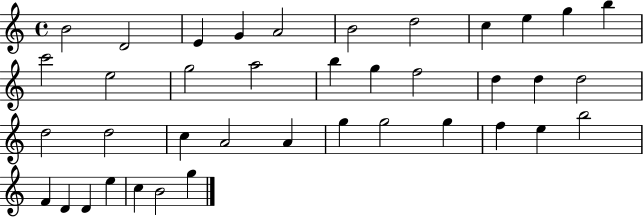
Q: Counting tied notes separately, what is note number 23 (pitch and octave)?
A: D5